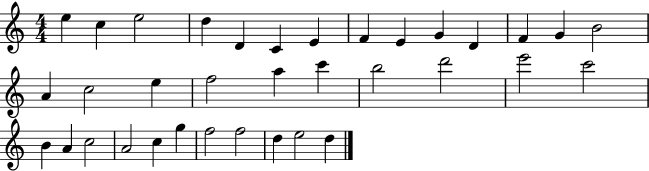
X:1
T:
M:4/4
L:1/8
K:C
e2 c2 e4 | d2 D2 C2 E2 | F2 E2 G2 D2 | F2 G2 B4 |
A2 c4 e2 | f4 a2 c'2 | b4 d'4 | e'4 c'4 |
B2 A2 c4 | A4 c2 g2 | f4 f4 | d2 e4 d2 |]